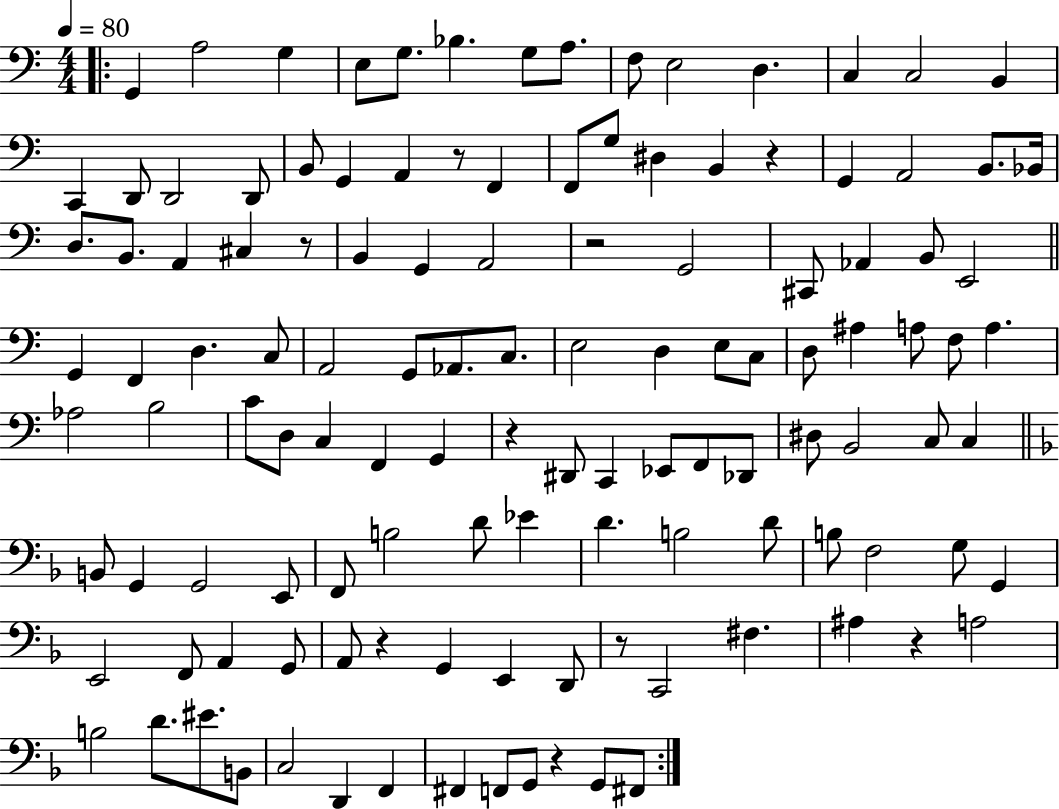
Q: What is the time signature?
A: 4/4